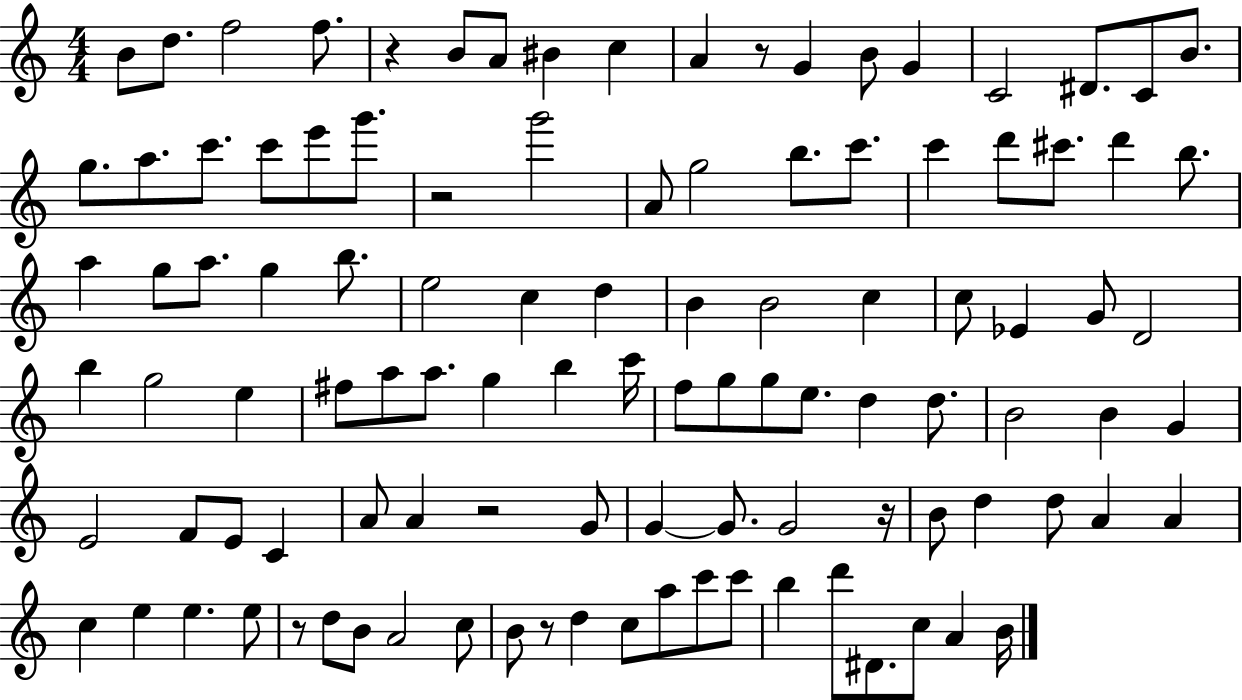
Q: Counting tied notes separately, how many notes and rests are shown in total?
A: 107